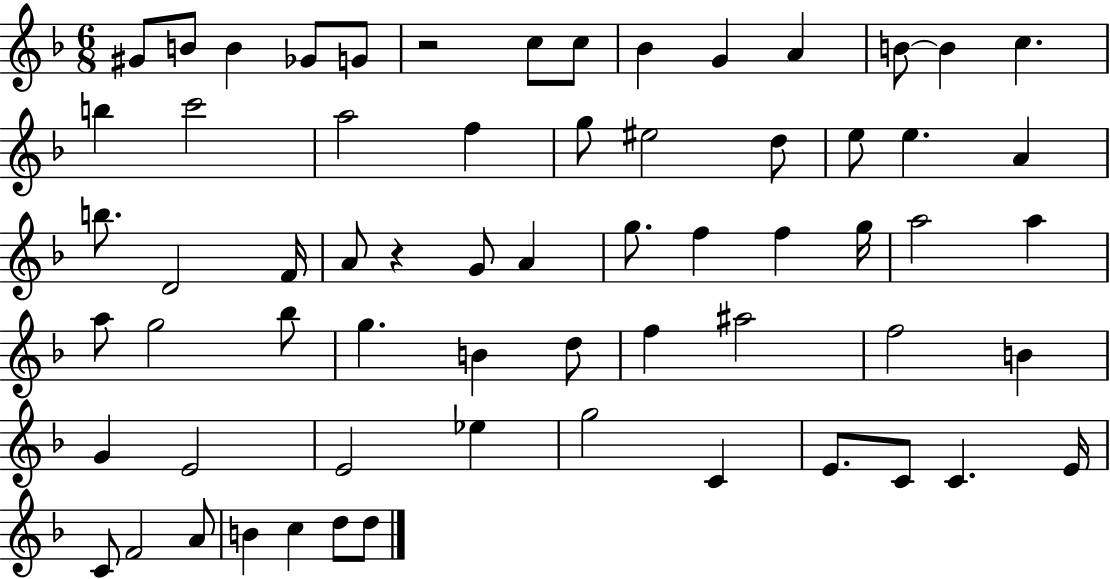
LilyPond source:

{
  \clef treble
  \numericTimeSignature
  \time 6/8
  \key f \major
  gis'8 b'8 b'4 ges'8 g'8 | r2 c''8 c''8 | bes'4 g'4 a'4 | b'8~ b'4 c''4. | \break b''4 c'''2 | a''2 f''4 | g''8 eis''2 d''8 | e''8 e''4. a'4 | \break b''8. d'2 f'16 | a'8 r4 g'8 a'4 | g''8. f''4 f''4 g''16 | a''2 a''4 | \break a''8 g''2 bes''8 | g''4. b'4 d''8 | f''4 ais''2 | f''2 b'4 | \break g'4 e'2 | e'2 ees''4 | g''2 c'4 | e'8. c'8 c'4. e'16 | \break c'8 f'2 a'8 | b'4 c''4 d''8 d''8 | \bar "|."
}